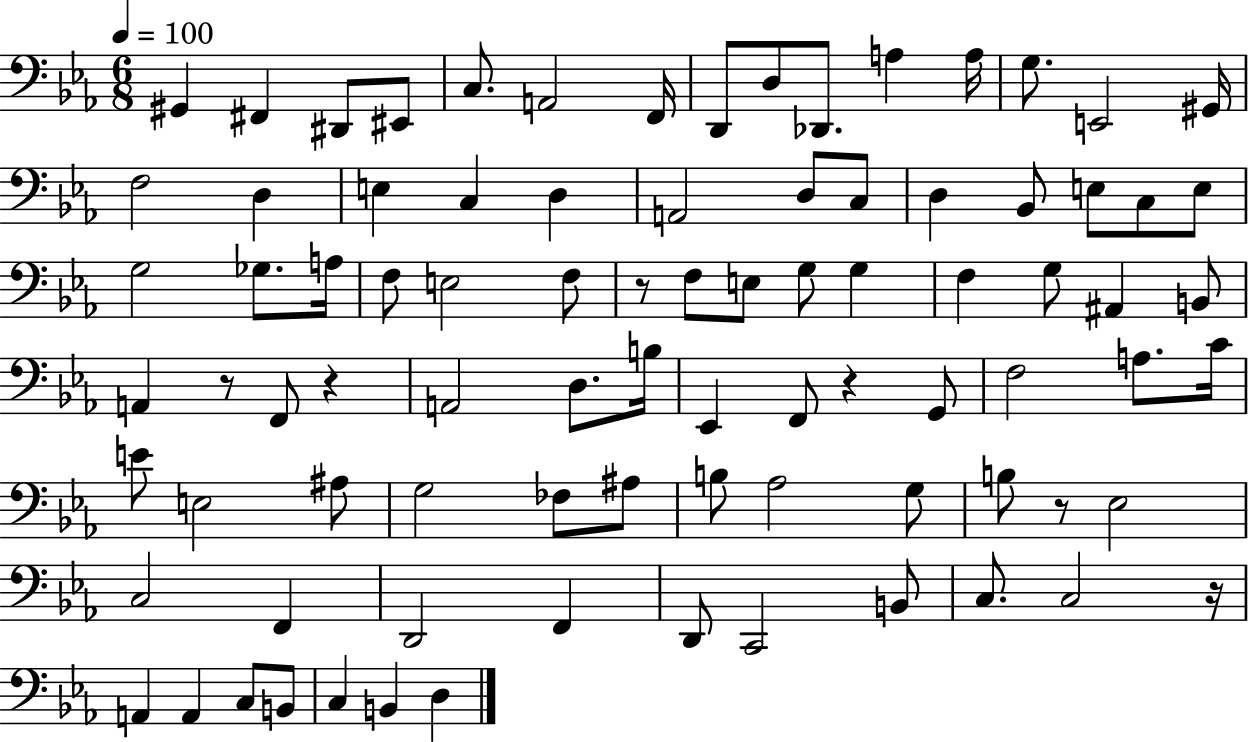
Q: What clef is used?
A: bass